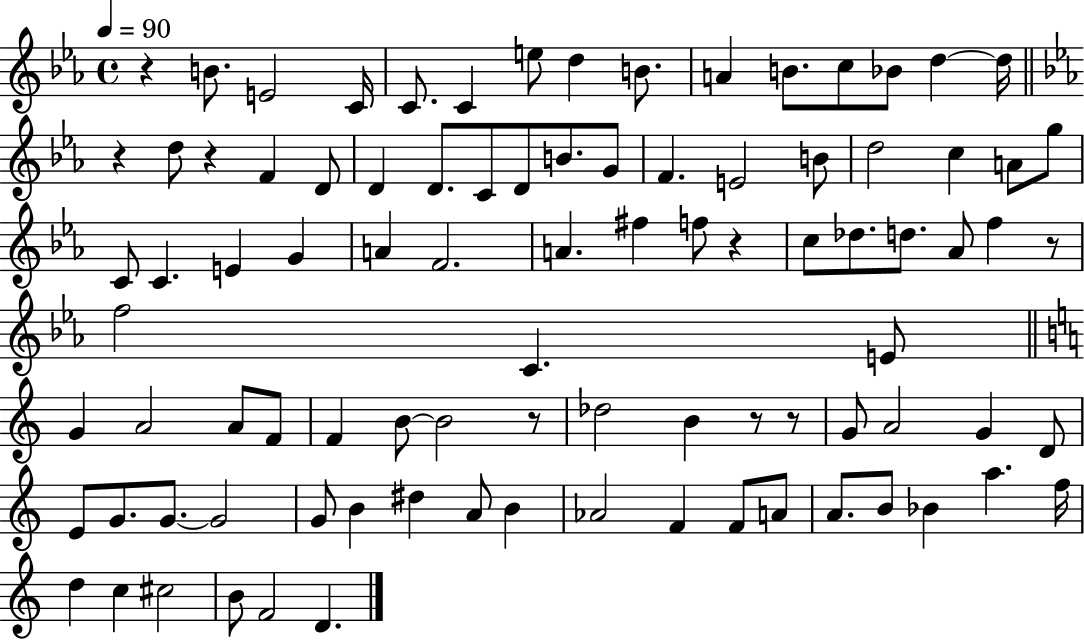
R/q B4/e. E4/h C4/s C4/e. C4/q E5/e D5/q B4/e. A4/q B4/e. C5/e Bb4/e D5/q D5/s R/q D5/e R/q F4/q D4/e D4/q D4/e. C4/e D4/e B4/e. G4/e F4/q. E4/h B4/e D5/h C5/q A4/e G5/e C4/e C4/q. E4/q G4/q A4/q F4/h. A4/q. F#5/q F5/e R/q C5/e Db5/e. D5/e. Ab4/e F5/q R/e F5/h C4/q. E4/e G4/q A4/h A4/e F4/e F4/q B4/e B4/h R/e Db5/h B4/q R/e R/e G4/e A4/h G4/q D4/e E4/e G4/e. G4/e. G4/h G4/e B4/q D#5/q A4/e B4/q Ab4/h F4/q F4/e A4/e A4/e. B4/e Bb4/q A5/q. F5/s D5/q C5/q C#5/h B4/e F4/h D4/q.